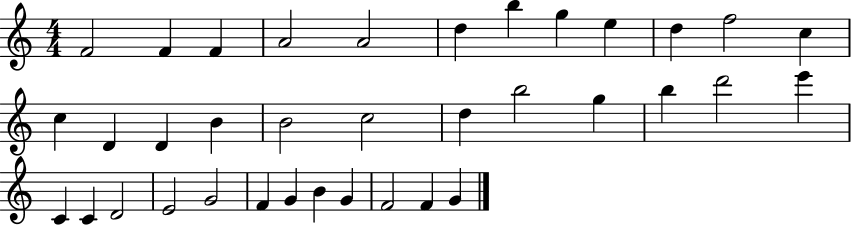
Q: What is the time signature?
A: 4/4